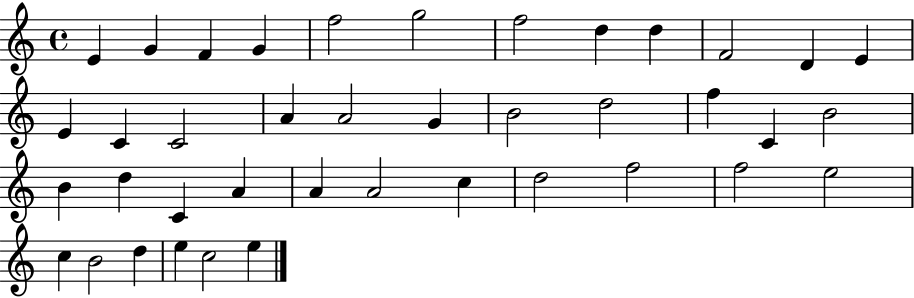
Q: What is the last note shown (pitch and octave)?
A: E5